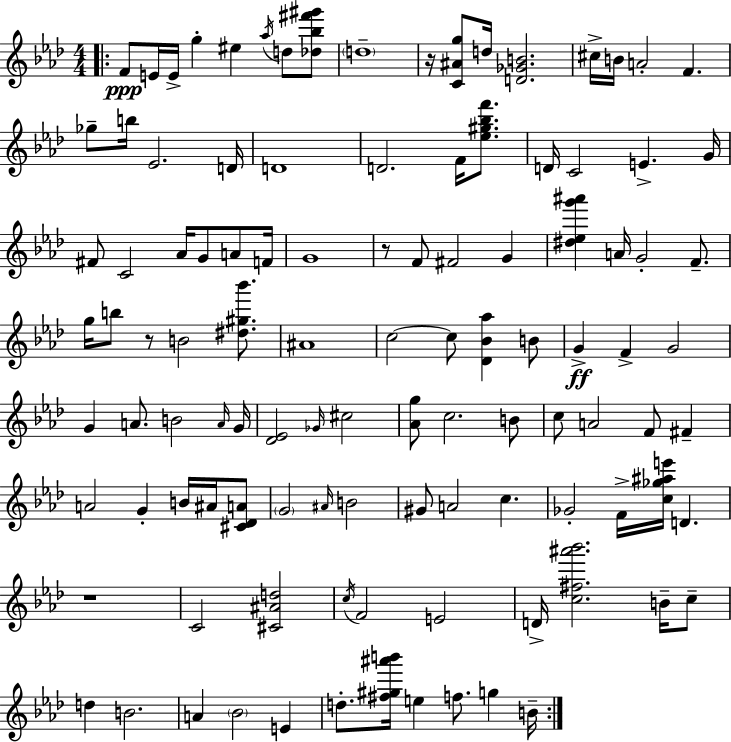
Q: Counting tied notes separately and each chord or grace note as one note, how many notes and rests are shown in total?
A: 108